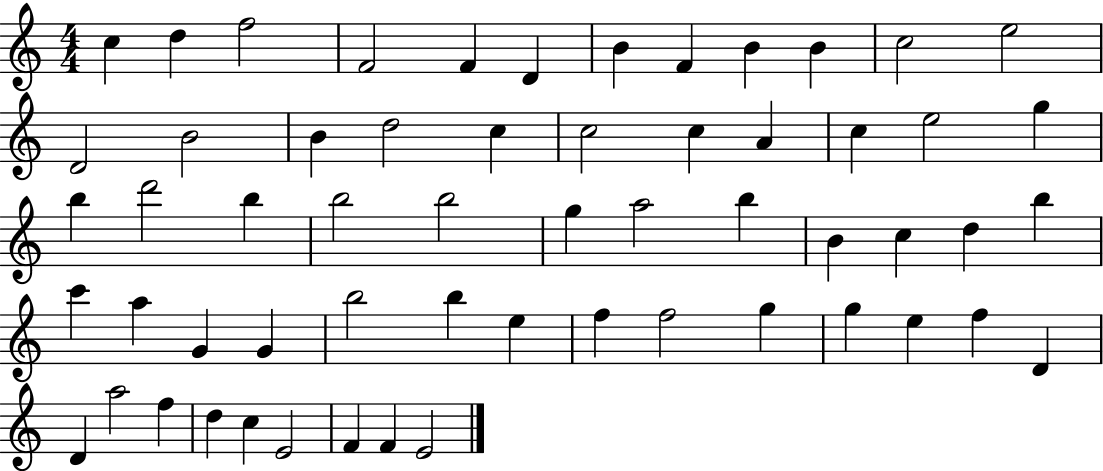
{
  \clef treble
  \numericTimeSignature
  \time 4/4
  \key c \major
  c''4 d''4 f''2 | f'2 f'4 d'4 | b'4 f'4 b'4 b'4 | c''2 e''2 | \break d'2 b'2 | b'4 d''2 c''4 | c''2 c''4 a'4 | c''4 e''2 g''4 | \break b''4 d'''2 b''4 | b''2 b''2 | g''4 a''2 b''4 | b'4 c''4 d''4 b''4 | \break c'''4 a''4 g'4 g'4 | b''2 b''4 e''4 | f''4 f''2 g''4 | g''4 e''4 f''4 d'4 | \break d'4 a''2 f''4 | d''4 c''4 e'2 | f'4 f'4 e'2 | \bar "|."
}